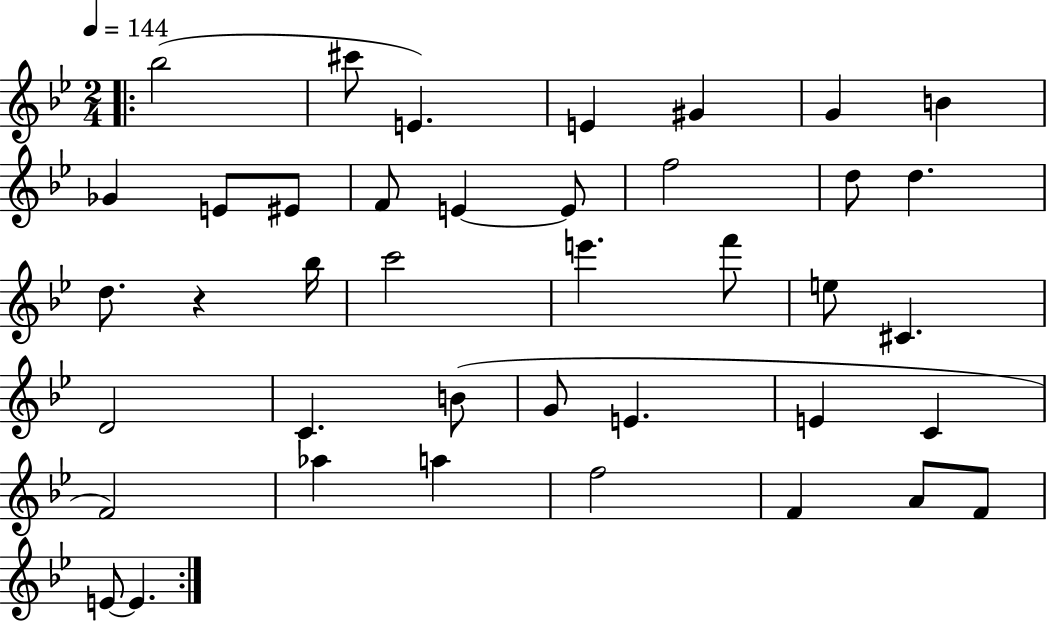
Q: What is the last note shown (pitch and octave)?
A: E4